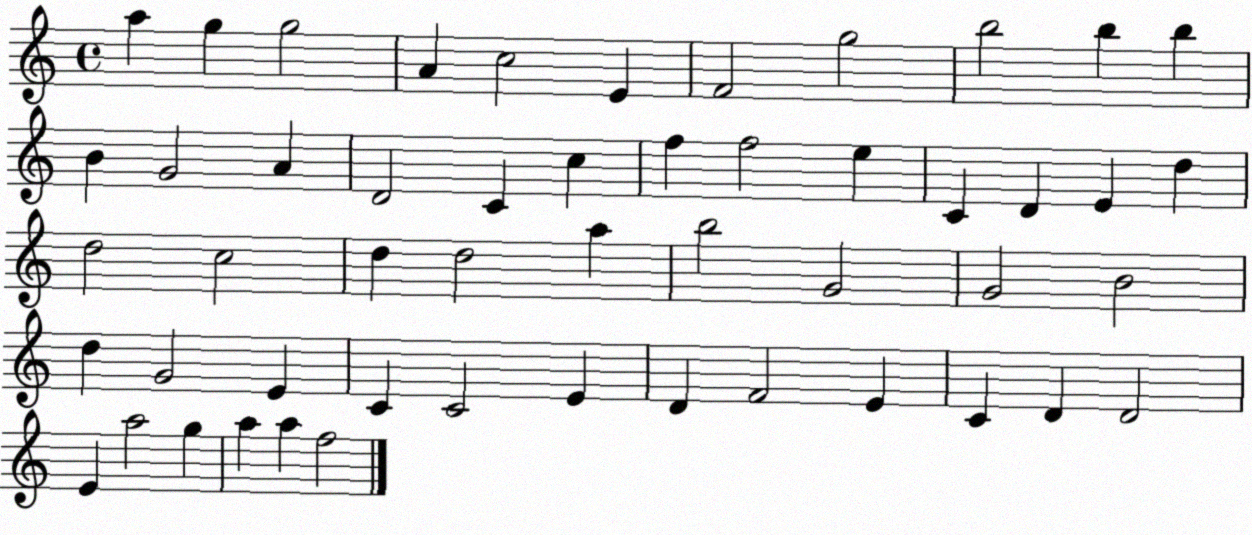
X:1
T:
M:C
L:1/8
K:C
a2 g2 g4 | A2 c4 E2 | F4 g4 | b4 b2 b2 |
B2 G4 A2 | D4 C2 c2 | f2 f4 e2 | C2 D2 E2 d2 |
d4 c4 | d2 d4 a2 | b4 G4 | G4 B4 |
d2 G4 E2 | C2 C4 E2 | D2 F4 E2 | C2 D2 D4 |
E2 a4 g2 | a2 a2 f4 |]